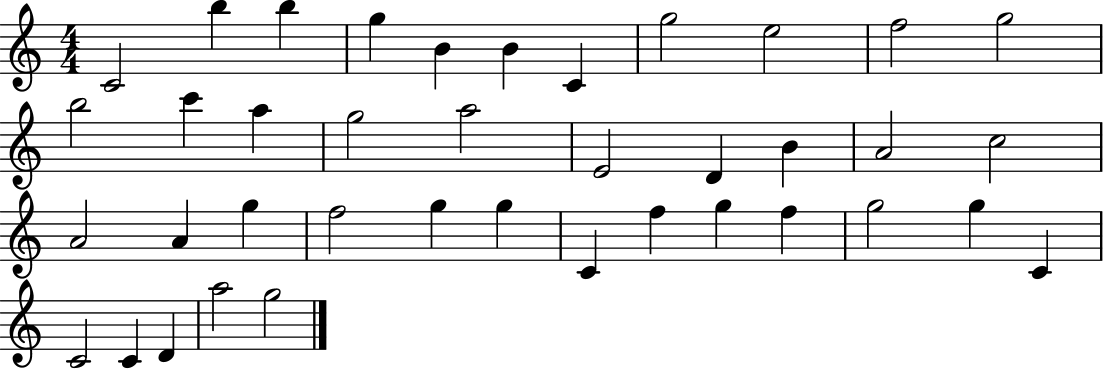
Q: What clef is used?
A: treble